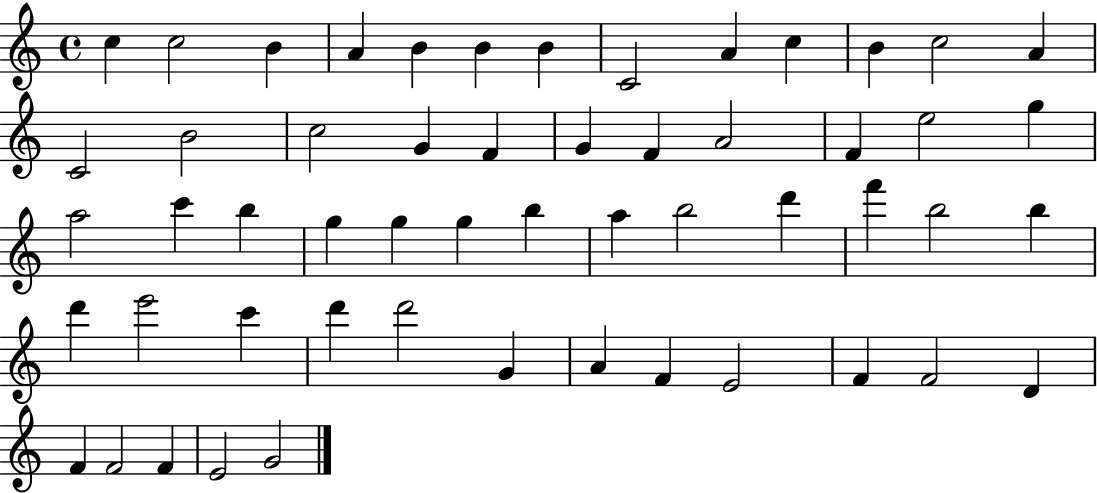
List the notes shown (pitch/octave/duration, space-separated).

C5/q C5/h B4/q A4/q B4/q B4/q B4/q C4/h A4/q C5/q B4/q C5/h A4/q C4/h B4/h C5/h G4/q F4/q G4/q F4/q A4/h F4/q E5/h G5/q A5/h C6/q B5/q G5/q G5/q G5/q B5/q A5/q B5/h D6/q F6/q B5/h B5/q D6/q E6/h C6/q D6/q D6/h G4/q A4/q F4/q E4/h F4/q F4/h D4/q F4/q F4/h F4/q E4/h G4/h